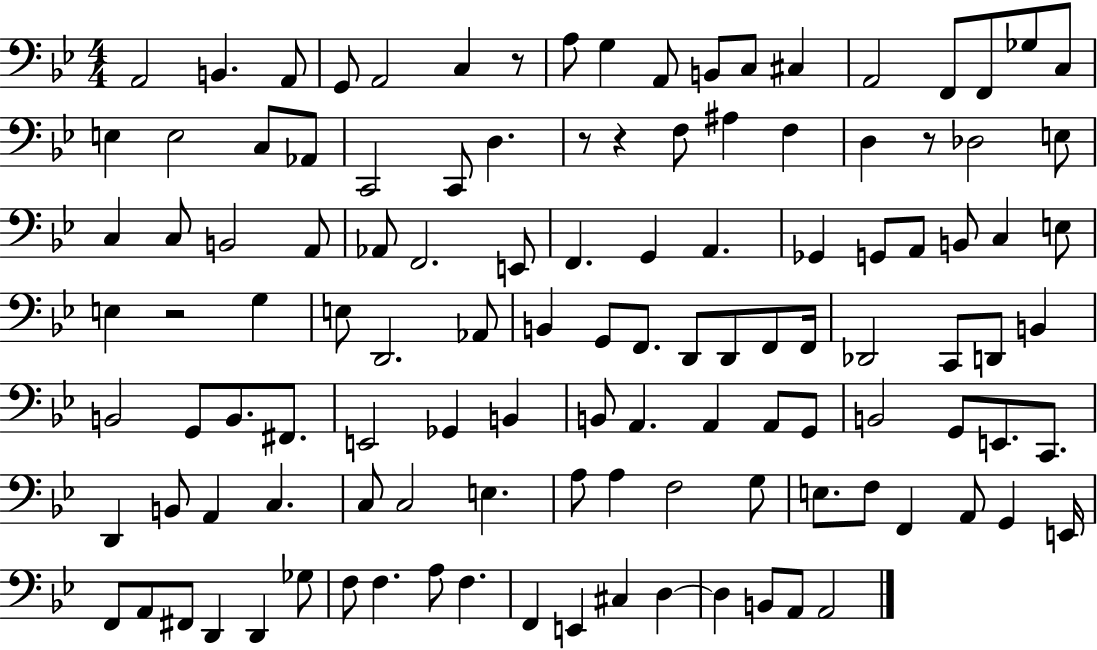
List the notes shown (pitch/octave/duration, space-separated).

A2/h B2/q. A2/e G2/e A2/h C3/q R/e A3/e G3/q A2/e B2/e C3/e C#3/q A2/h F2/e F2/e Gb3/e C3/e E3/q E3/h C3/e Ab2/e C2/h C2/e D3/q. R/e R/q F3/e A#3/q F3/q D3/q R/e Db3/h E3/e C3/q C3/e B2/h A2/e Ab2/e F2/h. E2/e F2/q. G2/q A2/q. Gb2/q G2/e A2/e B2/e C3/q E3/e E3/q R/h G3/q E3/e D2/h. Ab2/e B2/q G2/e F2/e. D2/e D2/e F2/e F2/s Db2/h C2/e D2/e B2/q B2/h G2/e B2/e. F#2/e. E2/h Gb2/q B2/q B2/e A2/q. A2/q A2/e G2/e B2/h G2/e E2/e. C2/e. D2/q B2/e A2/q C3/q. C3/e C3/h E3/q. A3/e A3/q F3/h G3/e E3/e. F3/e F2/q A2/e G2/q E2/s F2/e A2/e F#2/e D2/q D2/q Gb3/e F3/e F3/q. A3/e F3/q. F2/q E2/q C#3/q D3/q D3/q B2/e A2/e A2/h